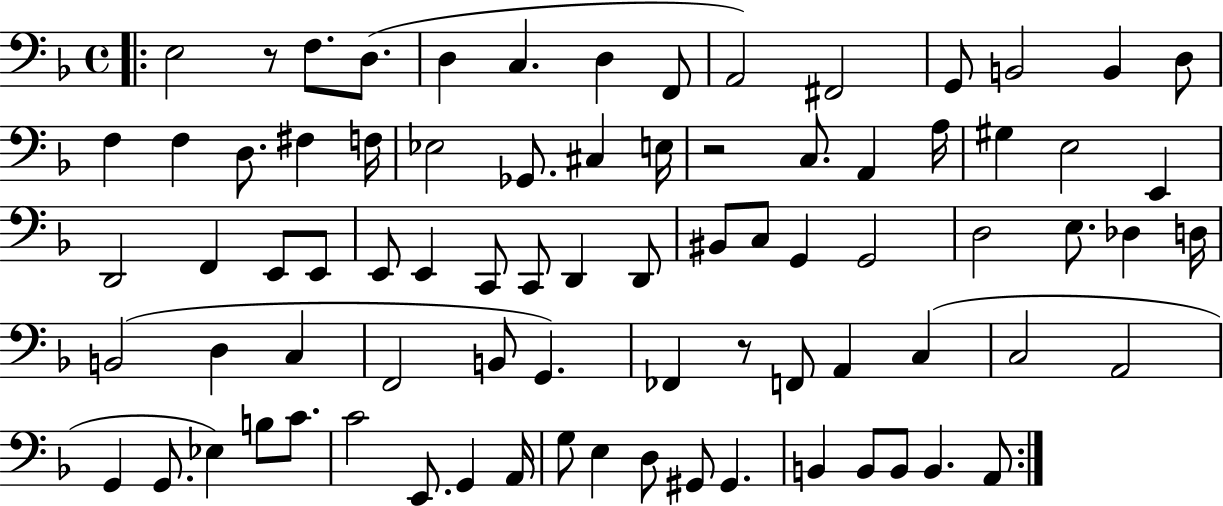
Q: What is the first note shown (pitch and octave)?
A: E3